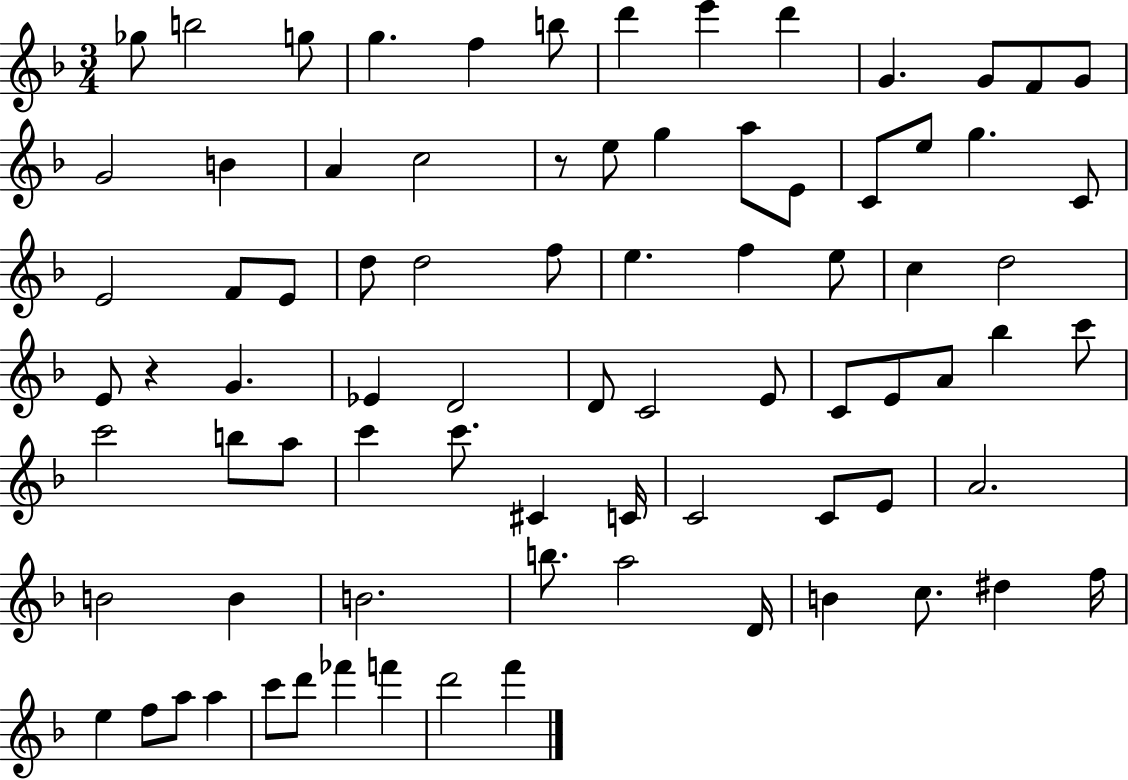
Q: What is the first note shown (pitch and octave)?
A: Gb5